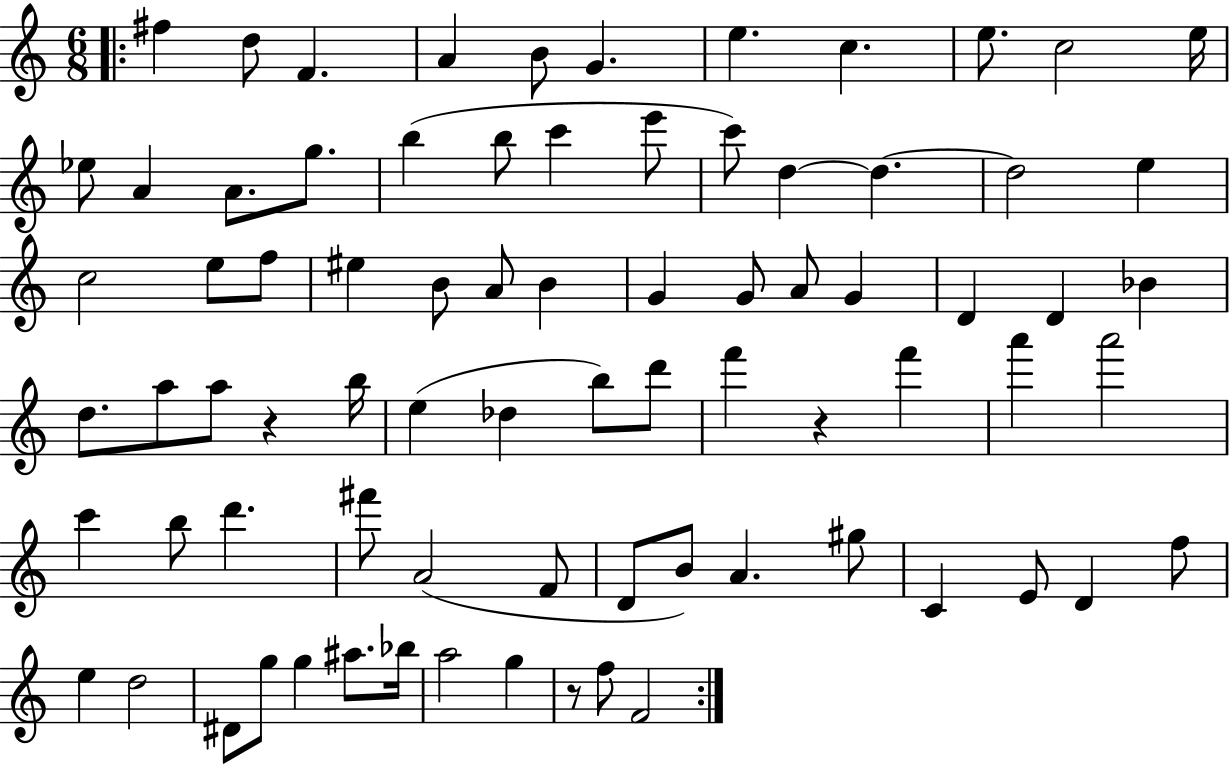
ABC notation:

X:1
T:
M:6/8
L:1/8
K:C
|: ^f2 d =F3 | A2 B G3 | e3 c3 | e3/2 c4 e/2 |
_e A2 A3/2 g3/2 | (b2 b c'2 e' | c') d2- d3- | d4 e2 |
c4 e f | ^e2 B A B2 | G2 G A G2 | D2 D2 _B2 |
d3/2 a a z2 b/2 | (e2 _d2 b) =d' | f'2 z2 f'2 | a'2 a'4 |
c'2 b d'3 | ^f' (A4 =F | D B) A3 ^g | C2 E D2 f |
e2 d4 | ^D g g2 ^a3/2 _b/2 | a4 g2 | z f F4 :|